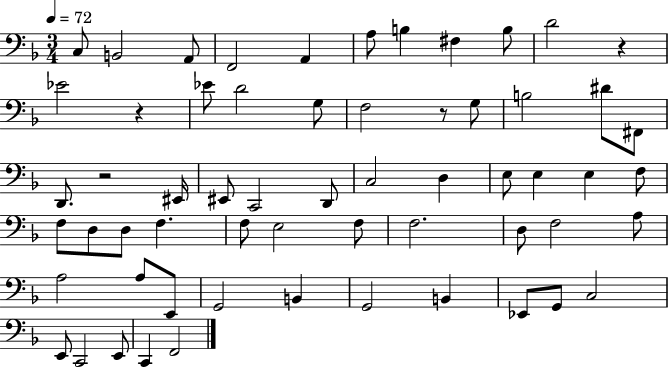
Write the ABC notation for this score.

X:1
T:
M:3/4
L:1/8
Q:1/4=72
K:F clef=bass
C, =B,,4 A,, | F,,4 A,,2 | A, =B,2 ^F,2 =B, | D4 z2 |
_E4 z2 | _E D4 G, | F,4 z G, | =B,4 ^D ^F,, |
D,,3/2 z4 ^E,,/2 | ^E,, C,,4 D,, | C,4 D,2 | E, E,2 E,2 F, |
F, D, D, F,3 | F, E,4 F, | F,6 | D, F,4 A, |
A,4 A, E,, | G,,4 =B,,2 | G,,4 =B,,2 | _E,, G,, C,4 |
E,, C,,4 E,, | C,,2 F,,4 |]